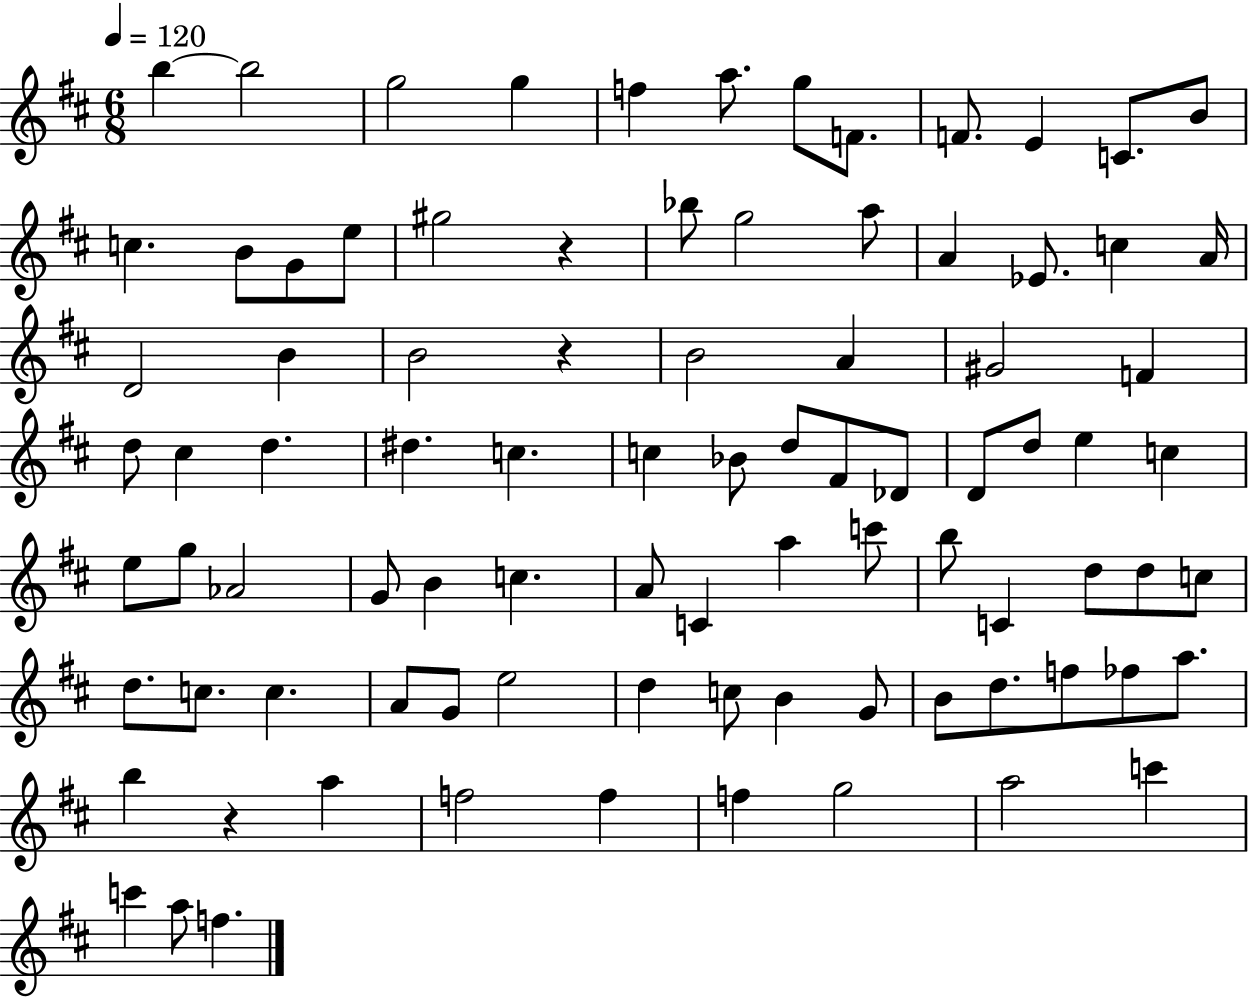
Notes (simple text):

B5/q B5/h G5/h G5/q F5/q A5/e. G5/e F4/e. F4/e. E4/q C4/e. B4/e C5/q. B4/e G4/e E5/e G#5/h R/q Bb5/e G5/h A5/e A4/q Eb4/e. C5/q A4/s D4/h B4/q B4/h R/q B4/h A4/q G#4/h F4/q D5/e C#5/q D5/q. D#5/q. C5/q. C5/q Bb4/e D5/e F#4/e Db4/e D4/e D5/e E5/q C5/q E5/e G5/e Ab4/h G4/e B4/q C5/q. A4/e C4/q A5/q C6/e B5/e C4/q D5/e D5/e C5/e D5/e. C5/e. C5/q. A4/e G4/e E5/h D5/q C5/e B4/q G4/e B4/e D5/e. F5/e Fb5/e A5/e. B5/q R/q A5/q F5/h F5/q F5/q G5/h A5/h C6/q C6/q A5/e F5/q.